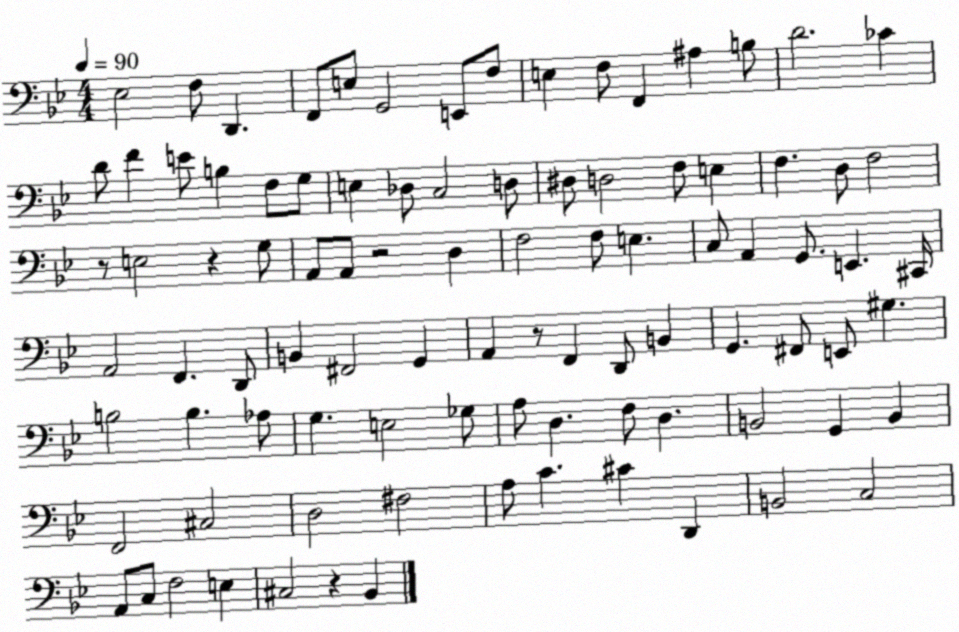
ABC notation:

X:1
T:
M:4/4
L:1/8
Q:1/4=90
K:Bb clef=bass
E,4 F, D,,3 | F,, =E, G,,4 =E,, F, | =E,2 F, F,,2 ^A,2 =B, | D6 _C2 |
D F2 =E =B,2 F, G, | =E,2 _D, C,4 =D, | ^D, =D,4 F, =E,2 | F,3 D, F,4 |
z =E,4 z2 G, | A,, A,, z4 D,2 | F,4 F, =E,3 | C, A,,2 G,,3/2 =E,,3 ^C,,/2 |
A,,4 F,,3 D,, | =B,,2 ^F,,4 G,,2 | A,,2 z F,,2 D,, =B,,2 | G,,3 ^F,, =E,, ^G,3 |
=B,4 =B,3 _A, | G,3 =E,4 _G, | A, D,3 F, D,3 | =B,,4 G,,2 =B,,2 |
F,,4 ^C,4 | D,4 ^F,4 | A, C3 ^C2 D,,2 | =B,,4 C,4 |
A,, C, F,4 =E,2 | ^C,4 z2 B,,2 |]